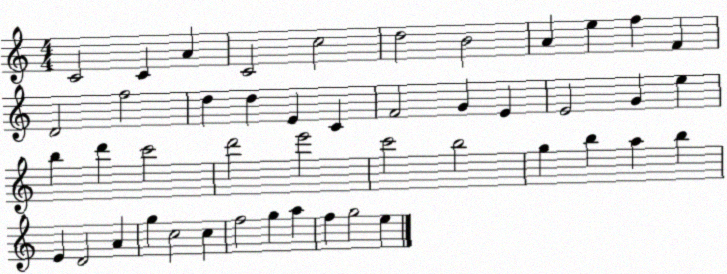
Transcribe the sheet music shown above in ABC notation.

X:1
T:
M:4/4
L:1/8
K:C
C4 C2 A2 | C4 c4 | d4 B4 | A2 e2 f2 F2 |
D4 f4 | d2 d2 E2 C2 | F4 G2 E2 | E4 G2 e2 |
b2 d'2 c'4 | d'4 e'4 | c'4 b4 | g2 b2 a2 b2 |
E2 D4 A2 | g2 c4 c2 | f4 g2 a2 | f2 g4 e2 |]